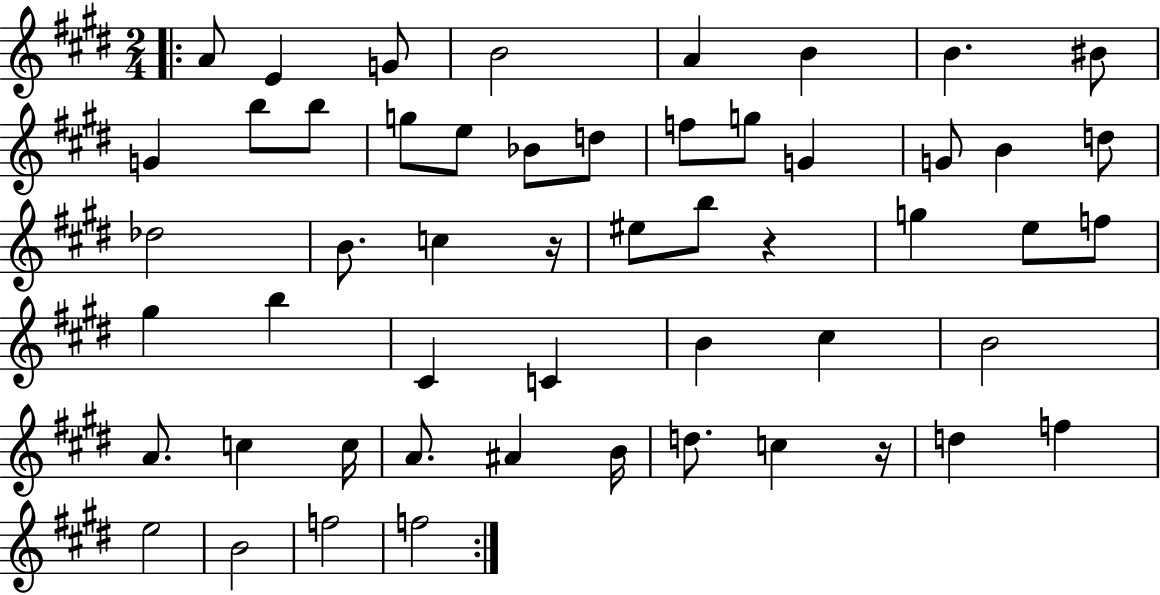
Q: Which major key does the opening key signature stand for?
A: E major